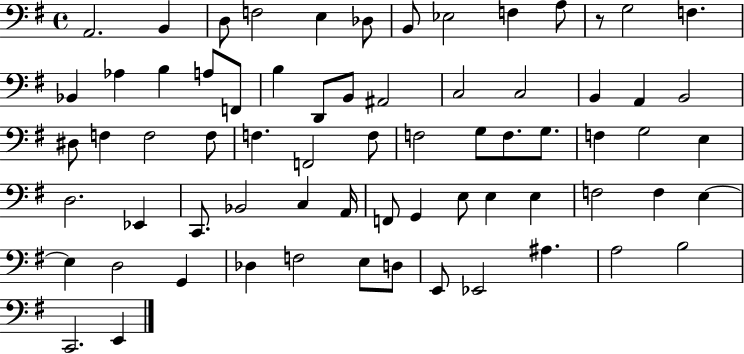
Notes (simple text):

A2/h. B2/q D3/e F3/h E3/q Db3/e B2/e Eb3/h F3/q A3/e R/e G3/h F3/q. Bb2/q Ab3/q B3/q A3/e F2/e B3/q D2/e B2/e A#2/h C3/h C3/h B2/q A2/q B2/h D#3/e F3/q F3/h F3/e F3/q. F2/h F3/e F3/h G3/e F3/e. G3/e. F3/q G3/h E3/q D3/h. Eb2/q C2/e. Bb2/h C3/q A2/s F2/e G2/q E3/e E3/q E3/q F3/h F3/q E3/q E3/q D3/h G2/q Db3/q F3/h E3/e D3/e E2/e Eb2/h A#3/q. A3/h B3/h C2/h. E2/q